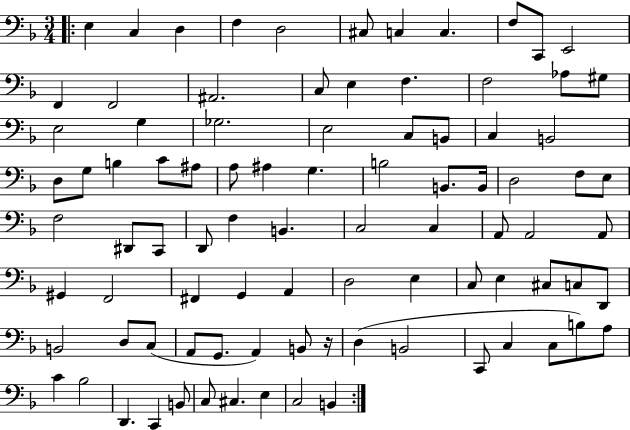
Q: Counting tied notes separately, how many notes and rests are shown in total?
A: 90